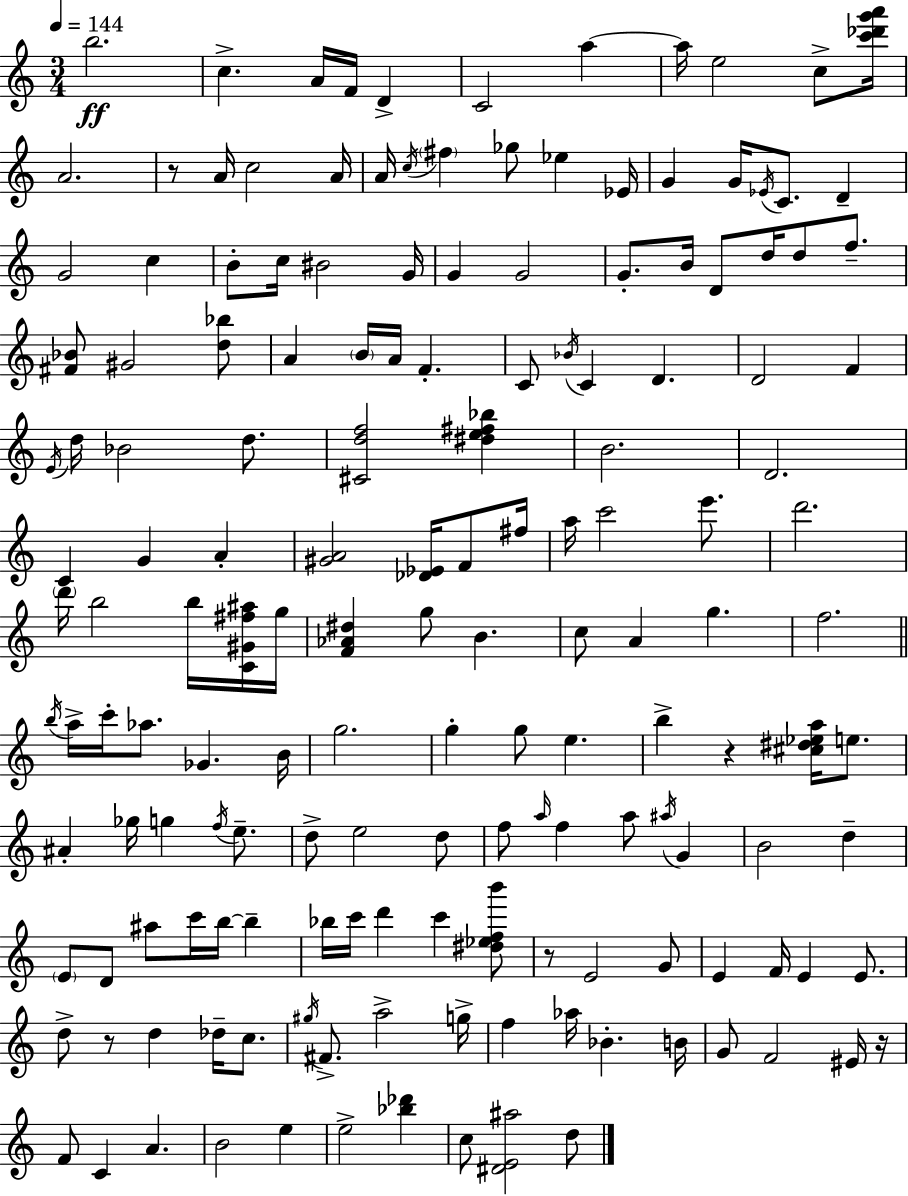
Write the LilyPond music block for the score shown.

{
  \clef treble
  \numericTimeSignature
  \time 3/4
  \key a \minor
  \tempo 4 = 144
  b''2.\ff | c''4.-> a'16 f'16 d'4-> | c'2 a''4~ | a''16 e''2 c''8-> <c''' des''' g''' a'''>16 | \break a'2. | r8 a'16 c''2 a'16 | a'16 \acciaccatura { c''16 } \parenthesize fis''4 ges''8 ees''4 ees'16 | g'4 g'16 \acciaccatura { ees'16 } c'8. d'4-- | \break g'2 c''4 | b'8-. c''16 bis'2 g'16 | g'4 g'2 | g'8.-. b'16 d'8 d''16 d''8 f''8.-- | \break <fis' bes'>8 gis'2 <d'' bes''>8 | a'4 \parenthesize b'16 a'16 f'4.-. | c'8 \acciaccatura { bes'16 } c'4 d'4. | d'2 f'4 | \break \acciaccatura { e'16 } d''16 bes'2 d''8. | <cis' d'' f''>2 <dis'' e'' fis'' bes''>4 | b'2. | d'2. | \break c'4 g'4 a'4-. | <gis' a'>2 <des' ees'>16 f'8 fis''16 | a''16 c'''2 e'''8. | d'''2. | \break \parenthesize d'''16 b''2 b''16 <c' gis' fis'' ais''>16 g''16 | <f' aes' dis''>4 g''8 b'4. | c''8 a'4 g''4. | f''2. | \break \bar "||" \break \key c \major \acciaccatura { b''16 } a''16-> c'''16-. aes''8. ges'4. b'16 | g''2. | g''4-. g''8 e''4. | b''4-> r4 <cis'' dis'' ees'' a''>16 e''8. | \break ais'4-. ges''16 g''4 \acciaccatura { f''16 } e''8.-- | d''8-> e''2 d''8 | f''8 \grace { a''16 } f''4 a''8 \acciaccatura { ais''16 } g'4 | b'2 d''4-- | \break \parenthesize e'8 d'8 ais''8 c'''16 b''16~ b''4-- | bes''16 c'''16 d'''4 c'''4 <dis'' ees'' f'' b'''>8 | r8 e'2 g'8 | e'4 f'16 e'4 e'8. | \break d''8-> r8 d''4 des''16-- c''8. | \acciaccatura { gis''16 } fis'8.-> a''2-> g''16-> | f''4 aes''16 bes'4.-. b'16 | g'8 f'2 eis'16 r16 | \break f'8 c'4 a'4. | b'2 e''4 | e''2-> <bes'' des'''>4 | c''8 <dis' e' ais''>2 d''8 | \break \bar "|."
}